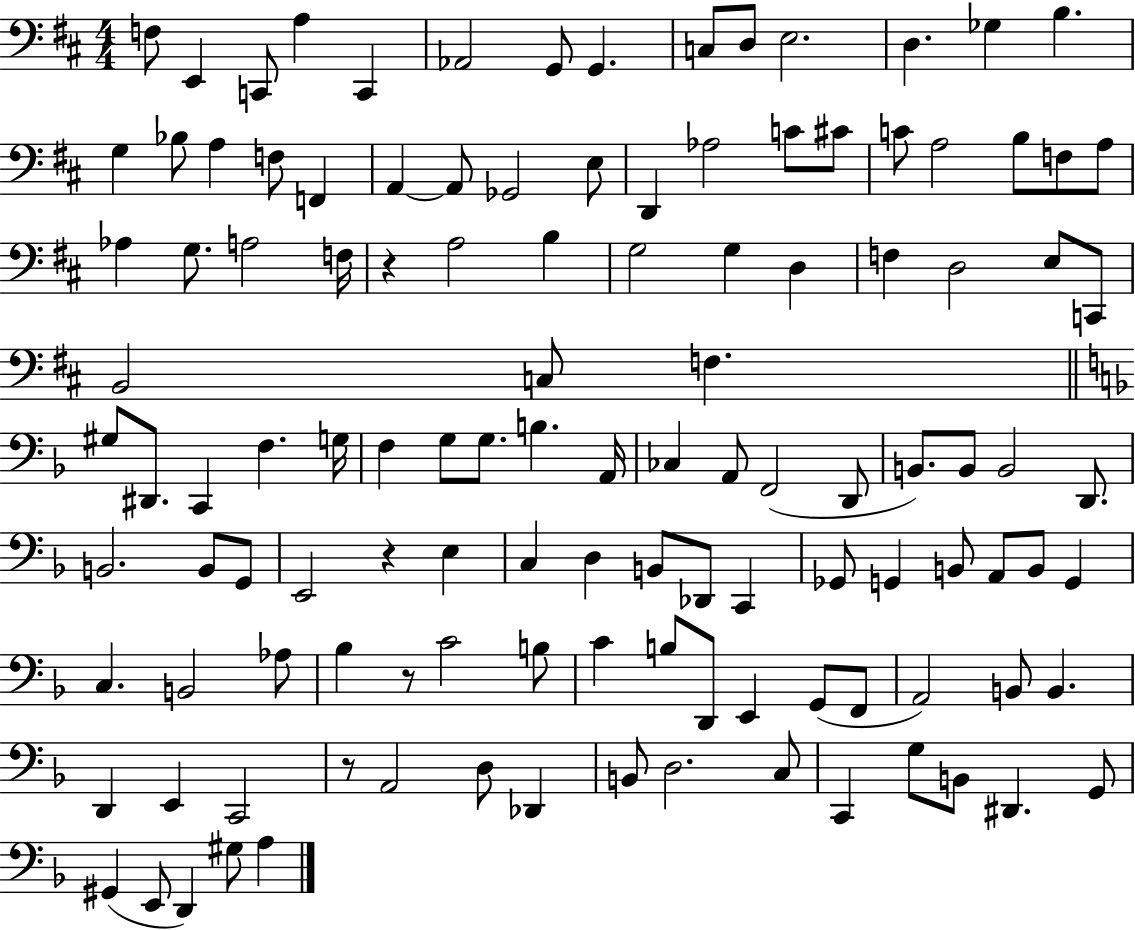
{
  \clef bass
  \numericTimeSignature
  \time 4/4
  \key d \major
  f8 e,4 c,8 a4 c,4 | aes,2 g,8 g,4. | c8 d8 e2. | d4. ges4 b4. | \break g4 bes8 a4 f8 f,4 | a,4~ a,8 ges,2 e8 | d,4 aes2 c'8 cis'8 | c'8 a2 b8 f8 a8 | \break aes4 g8. a2 f16 | r4 a2 b4 | g2 g4 d4 | f4 d2 e8 c,8 | \break b,2 c8 f4. | \bar "||" \break \key f \major gis8 dis,8. c,4 f4. g16 | f4 g8 g8. b4. a,16 | ces4 a,8 f,2( d,8 | b,8.) b,8 b,2 d,8. | \break b,2. b,8 g,8 | e,2 r4 e4 | c4 d4 b,8 des,8 c,4 | ges,8 g,4 b,8 a,8 b,8 g,4 | \break c4. b,2 aes8 | bes4 r8 c'2 b8 | c'4 b8 d,8 e,4 g,8( f,8 | a,2) b,8 b,4. | \break d,4 e,4 c,2 | r8 a,2 d8 des,4 | b,8 d2. c8 | c,4 g8 b,8 dis,4. g,8 | \break gis,4( e,8 d,4) gis8 a4 | \bar "|."
}